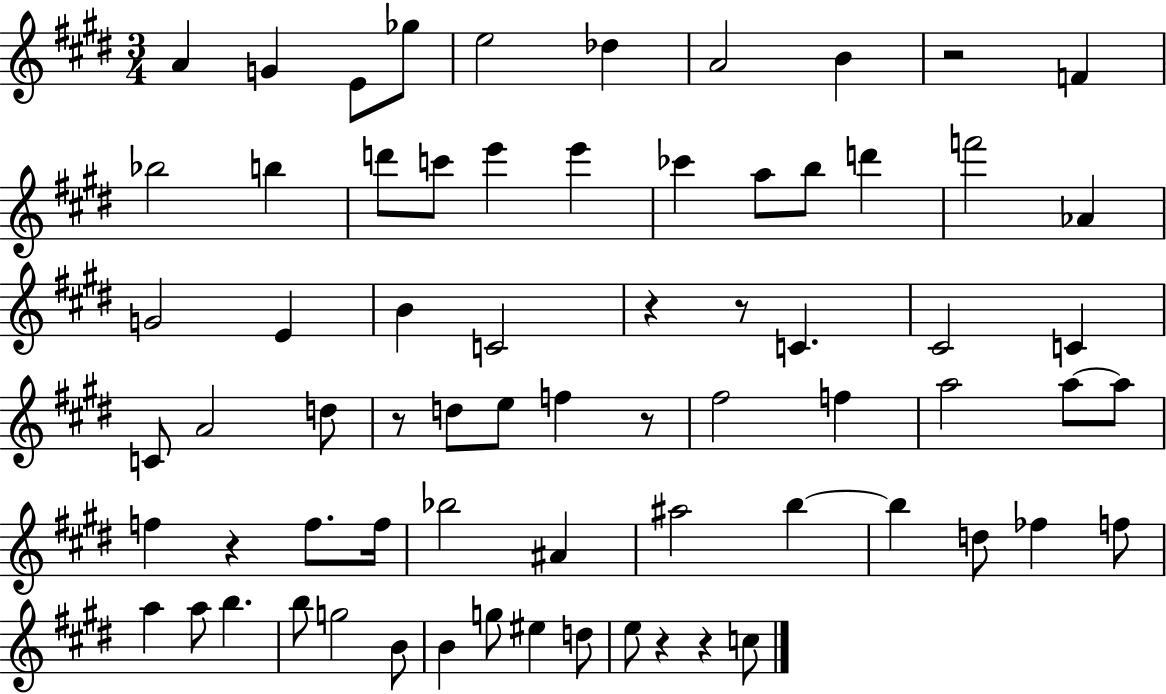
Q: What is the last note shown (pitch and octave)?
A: C5